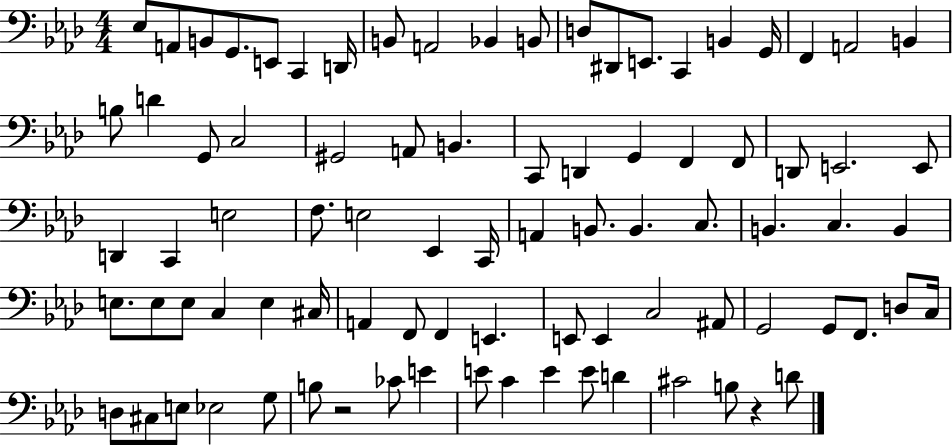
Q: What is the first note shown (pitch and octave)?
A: Eb3